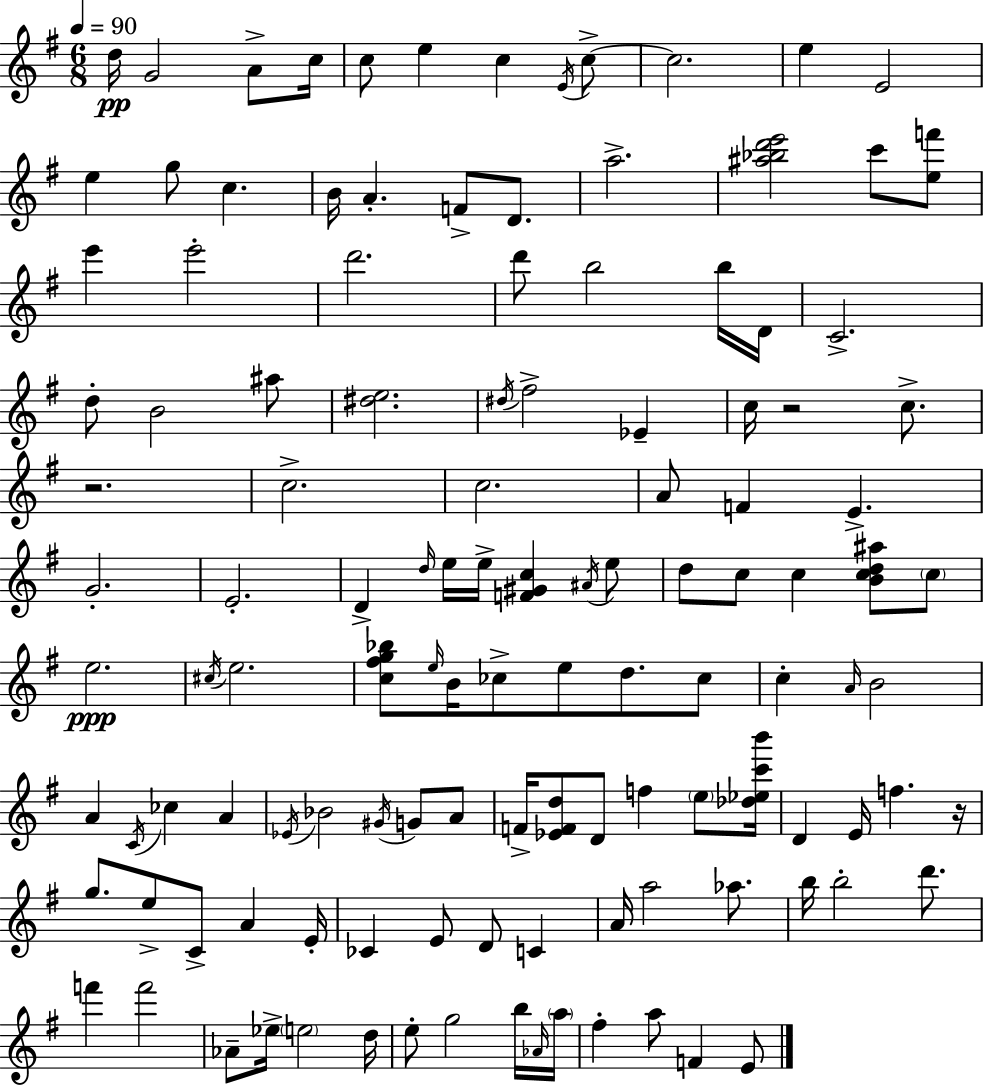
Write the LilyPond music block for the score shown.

{
  \clef treble
  \numericTimeSignature
  \time 6/8
  \key e \minor
  \tempo 4 = 90
  d''16\pp g'2 a'8-> c''16 | c''8 e''4 c''4 \acciaccatura { e'16 } c''8->~ | c''2. | e''4 e'2 | \break e''4 g''8 c''4. | b'16 a'4.-. f'8-> d'8. | a''2.-> | <ais'' bes'' d''' e'''>2 c'''8 <e'' f'''>8 | \break e'''4 e'''2-. | d'''2. | d'''8 b''2 b''16 d'16 | c'2.-> | \break d''8-. b'2 ais''8 | <dis'' e''>2. | \acciaccatura { dis''16 } fis''2-> ees'4-- | c''16 r2 c''8.-> | \break r2. | c''2.-> | c''2. | a'8 f'4 e'4.-> | \break g'2.-. | e'2.-. | d'4-> \grace { d''16 } e''16 e''16-> <f' gis' c''>4 \acciaccatura { ais'16 } e''8 | d''8 c''8 c''4 <b' c'' d'' ais''>8 \parenthesize c''8 | \break e''2.\ppp | \acciaccatura { cis''16 } e''2. | <c'' fis'' g'' bes''>8 \grace { e''16 } b'16 ces''8-> e''8 d''8. ces''8 | c''4-. \grace { a'16 } b'2 | \break a'4 \acciaccatura { c'16 } ces''4 a'4 | \acciaccatura { ees'16 } bes'2 \acciaccatura { gis'16 } g'8 a'8 | f'16-> <ees' f' d''>8 d'8 f''4 \parenthesize e''8 <des'' ees'' c''' b'''>16 | d'4 e'16 f''4. r16 | \break g''8. e''8-> c'8-> a'4 e'16-. | ces'4 e'8 d'8 c'4 | a'16 a''2 aes''8. | b''16 b''2-. d'''8. | \break f'''4 f'''2 | aes'8-- ees''16-> \parenthesize e''2 d''16 | e''8-. g''2 b''16 \grace { aes'16 } \parenthesize a''16 | fis''4-. a''8 f'4 e'8 | \break \bar "|."
}